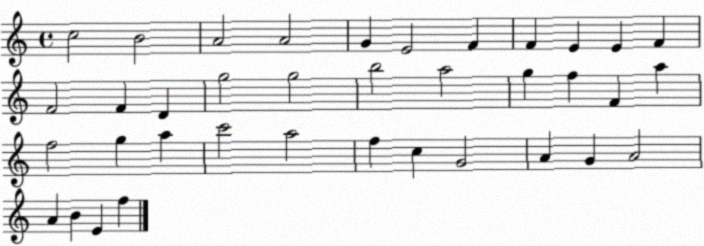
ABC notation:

X:1
T:
M:C
L:1/8
K:C
c4 B4 | A4 A4 | G2 E4 F2 | F2 E2 E2 F2 |
F4 F2 D2 | g4 g4 | b4 a4 | g2 f2 F2 a2 |
f4 g2 a2 | c'4 a4 | f2 c2 G4 | A2 G2 A4 |
A2 B2 E2 f2 |]